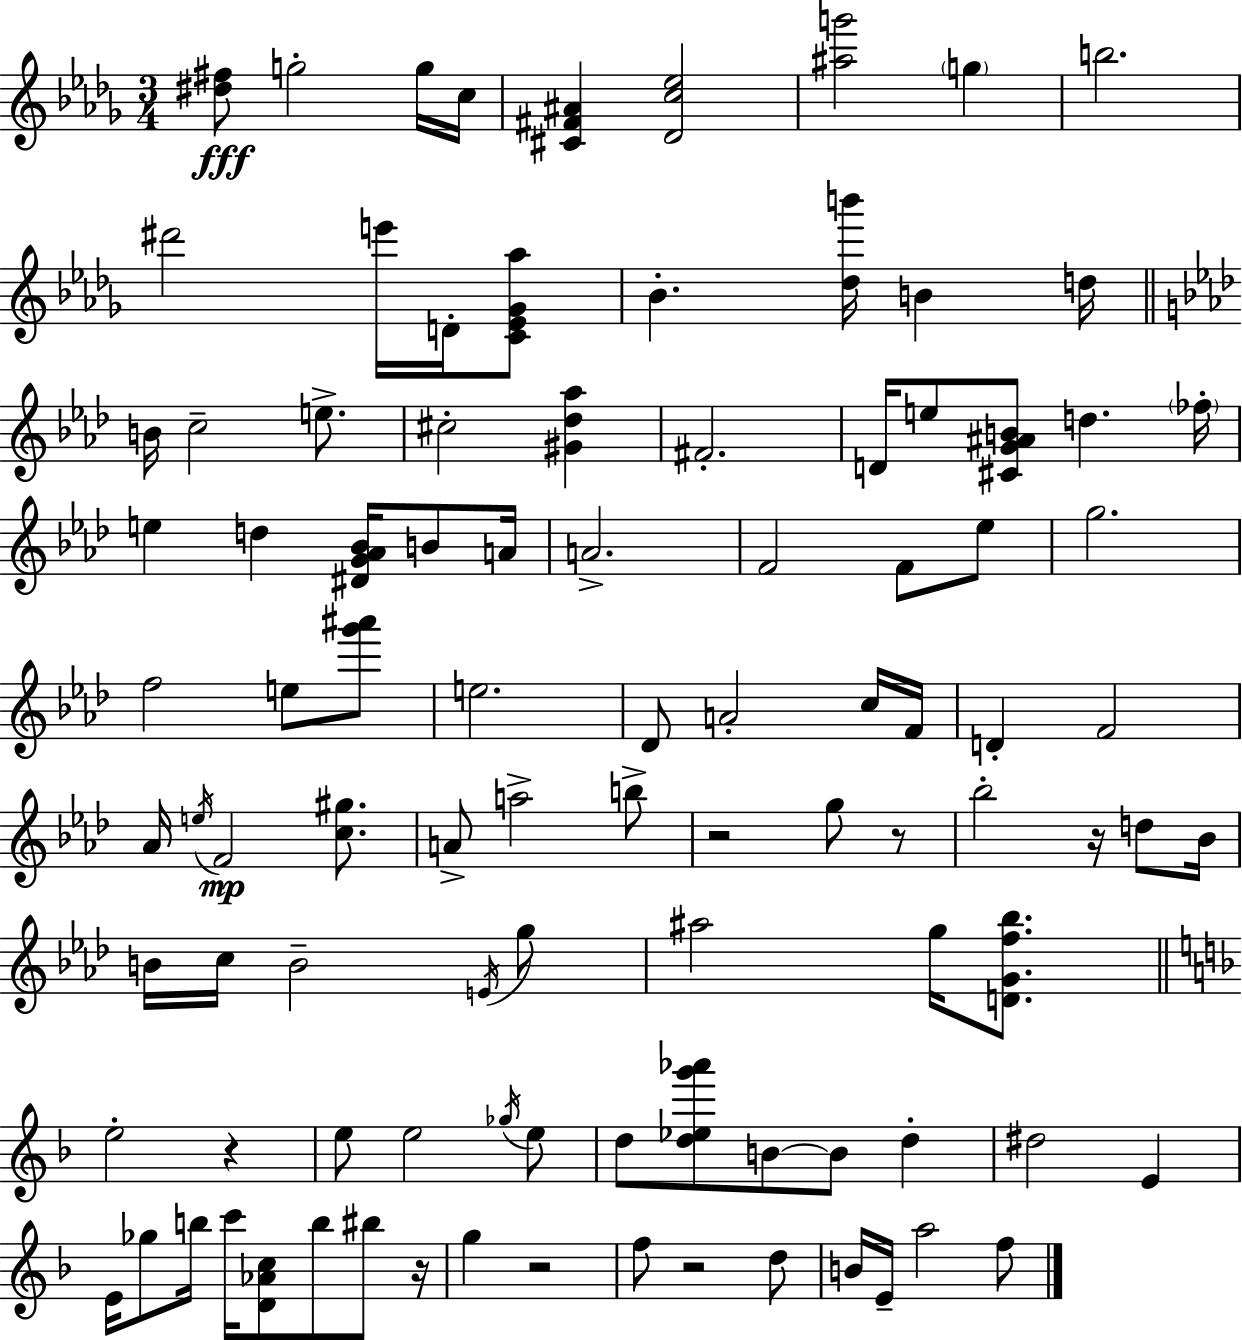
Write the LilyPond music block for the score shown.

{
  \clef treble
  \numericTimeSignature
  \time 3/4
  \key bes \minor
  <dis'' fis''>8\fff g''2-. g''16 c''16 | <cis' fis' ais'>4 <des' c'' ees''>2 | <ais'' g'''>2 \parenthesize g''4 | b''2. | \break dis'''2 e'''16 d'16-. <c' ees' ges' aes''>8 | bes'4.-. <des'' b'''>16 b'4 d''16 | \bar "||" \break \key aes \major b'16 c''2-- e''8.-> | cis''2-. <gis' des'' aes''>4 | fis'2.-. | d'16 e''8 <cis' g' ais' b'>8 d''4. \parenthesize fes''16-. | \break e''4 d''4 <dis' g' aes' bes'>16 b'8 a'16 | a'2.-> | f'2 f'8 ees''8 | g''2. | \break f''2 e''8 <g''' ais'''>8 | e''2. | des'8 a'2-. c''16 f'16 | d'4-. f'2 | \break aes'16 \acciaccatura { e''16 } f'2\mp <c'' gis''>8. | a'8-> a''2-> b''8-> | r2 g''8 r8 | bes''2-. r16 d''8 bes'16 | \break b'16 c''16 b'2-- \acciaccatura { e'16 } g''8 | ais''2 g''16 <d' g' f'' bes''>8. | \bar "||" \break \key f \major e''2-. r4 | e''8 e''2 \acciaccatura { ges''16 } e''8 | d''8 <d'' ees'' g''' aes'''>8 b'8~ b'8 d''4-. | dis''2 e'4 | \break e'16 ges''8 b''16 c'''16 <d' aes' c''>8 b''8 bis''8 r16 | g''4 r2 | f''8 r2 d''8 | b'16 e'16-- a''2 f''8 | \break \bar "|."
}